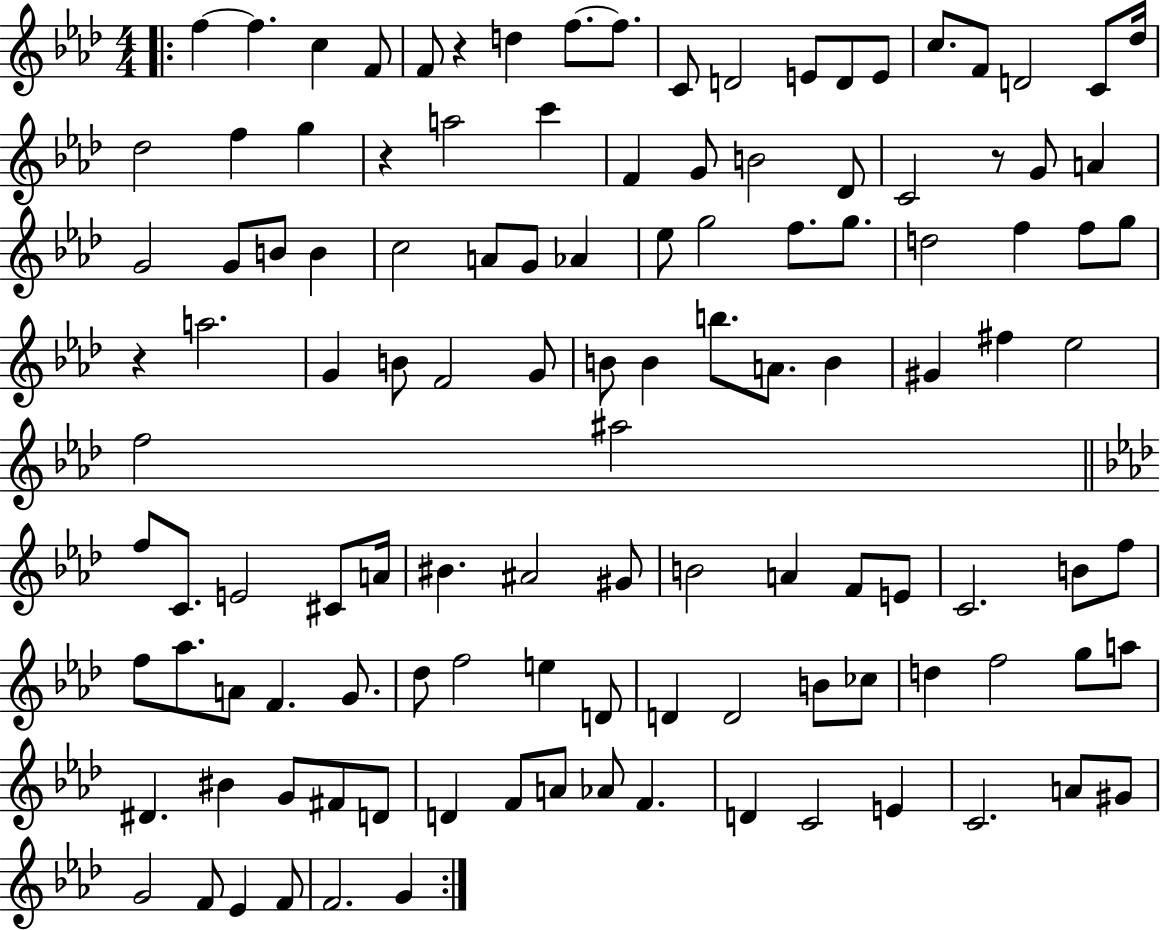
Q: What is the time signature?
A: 4/4